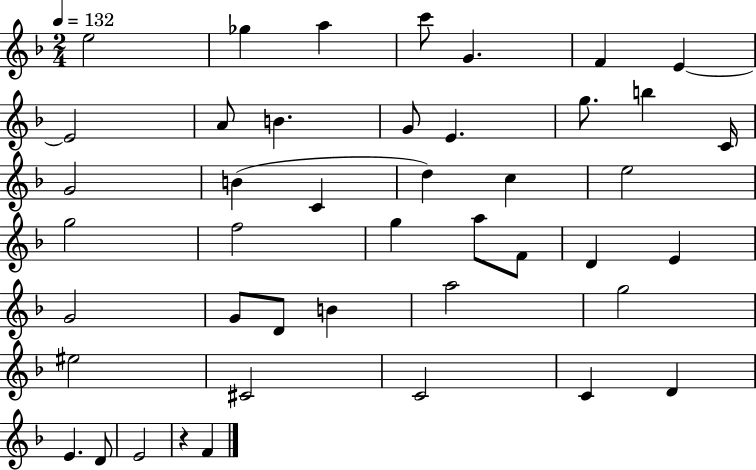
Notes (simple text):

E5/h Gb5/q A5/q C6/e G4/q. F4/q E4/q E4/h A4/e B4/q. G4/e E4/q. G5/e. B5/q C4/s G4/h B4/q C4/q D5/q C5/q E5/h G5/h F5/h G5/q A5/e F4/e D4/q E4/q G4/h G4/e D4/e B4/q A5/h G5/h E#5/h C#4/h C4/h C4/q D4/q E4/q. D4/e E4/h R/q F4/q